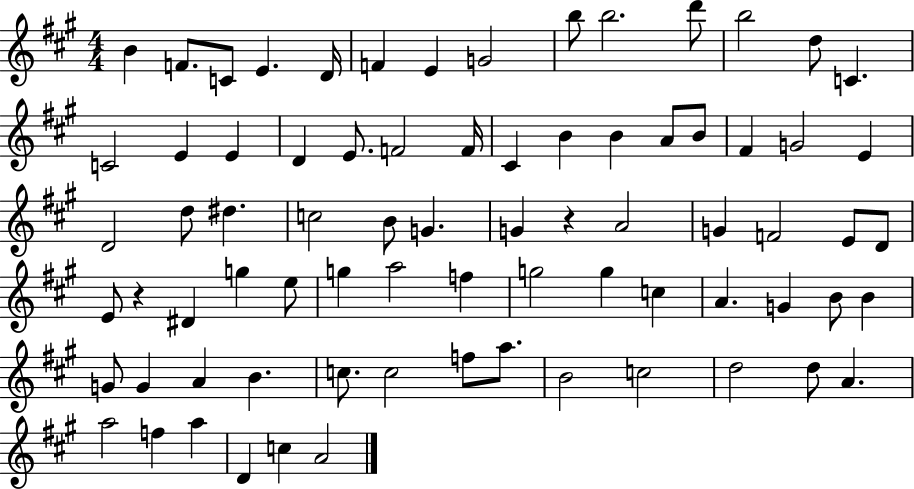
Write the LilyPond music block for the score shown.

{
  \clef treble
  \numericTimeSignature
  \time 4/4
  \key a \major
  b'4 f'8. c'8 e'4. d'16 | f'4 e'4 g'2 | b''8 b''2. d'''8 | b''2 d''8 c'4. | \break c'2 e'4 e'4 | d'4 e'8. f'2 f'16 | cis'4 b'4 b'4 a'8 b'8 | fis'4 g'2 e'4 | \break d'2 d''8 dis''4. | c''2 b'8 g'4. | g'4 r4 a'2 | g'4 f'2 e'8 d'8 | \break e'8 r4 dis'4 g''4 e''8 | g''4 a''2 f''4 | g''2 g''4 c''4 | a'4. g'4 b'8 b'4 | \break g'8 g'4 a'4 b'4. | c''8. c''2 f''8 a''8. | b'2 c''2 | d''2 d''8 a'4. | \break a''2 f''4 a''4 | d'4 c''4 a'2 | \bar "|."
}